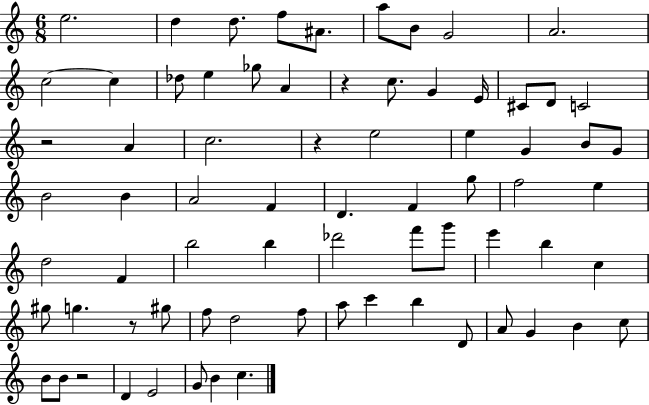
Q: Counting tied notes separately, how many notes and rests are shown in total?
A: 73